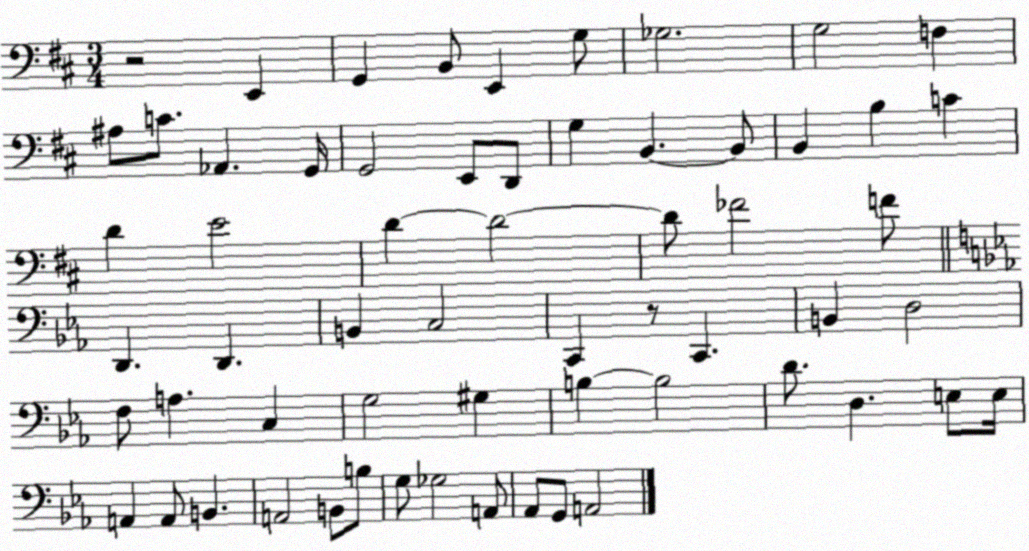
X:1
T:
M:3/4
L:1/8
K:D clef=bass
z4 E,,2 | G,,2 B,, E,,2 G, | _G,6 | G,4 =F,2 |
^A, =C3/2 _A,,3 G,,/2 | G,,4 E,, D,, | G,2 B,,3- B,, | B,,2 B,2 =C2 |
D2 E4 | D2- D4- | D _F4 =F ||
K:Eb clef=bass
D,,3 D,,3 | =B,,2 C,4 | C,,2 z C,,3 | =B,,2 D,4 |
F, =A,3 C,2 | G,4 ^G,2 | =B,2- =B,4 | D3/2 D,3 =E, =E,/2 |
=A,,2 =A,, =B,,3 | =A,,4 =B,, =B, | G, _G,4 =A,, | A,, G,, =A,,4 |]